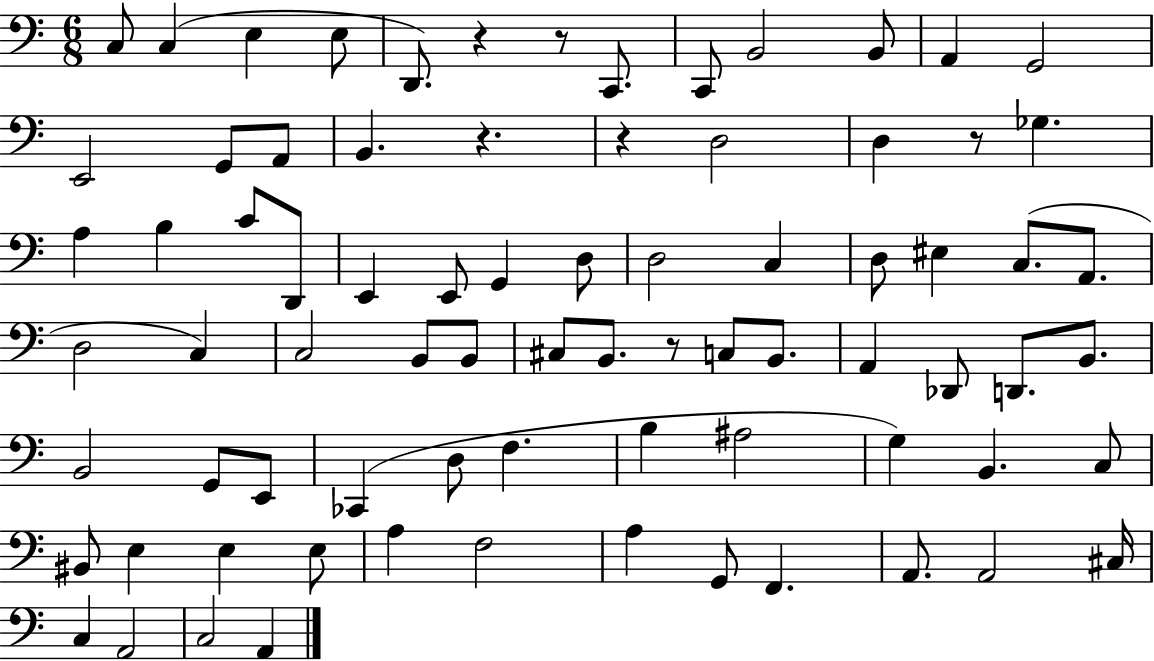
{
  \clef bass
  \numericTimeSignature
  \time 6/8
  \key c \major
  c8 c4( e4 e8 | d,8.) r4 r8 c,8. | c,8 b,2 b,8 | a,4 g,2 | \break e,2 g,8 a,8 | b,4. r4. | r4 d2 | d4 r8 ges4. | \break a4 b4 c'8 d,8 | e,4 e,8 g,4 d8 | d2 c4 | d8 eis4 c8.( a,8. | \break d2 c4) | c2 b,8 b,8 | cis8 b,8. r8 c8 b,8. | a,4 des,8 d,8. b,8. | \break b,2 g,8 e,8 | ces,4( d8 f4. | b4 ais2 | g4) b,4. c8 | \break bis,8 e4 e4 e8 | a4 f2 | a4 g,8 f,4. | a,8. a,2 cis16 | \break c4 a,2 | c2 a,4 | \bar "|."
}